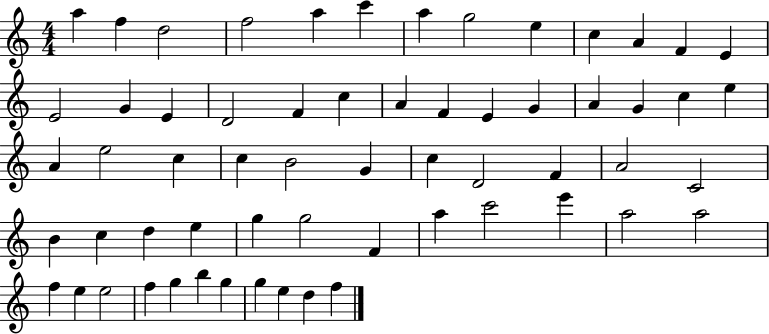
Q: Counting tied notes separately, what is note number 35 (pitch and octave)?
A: D4